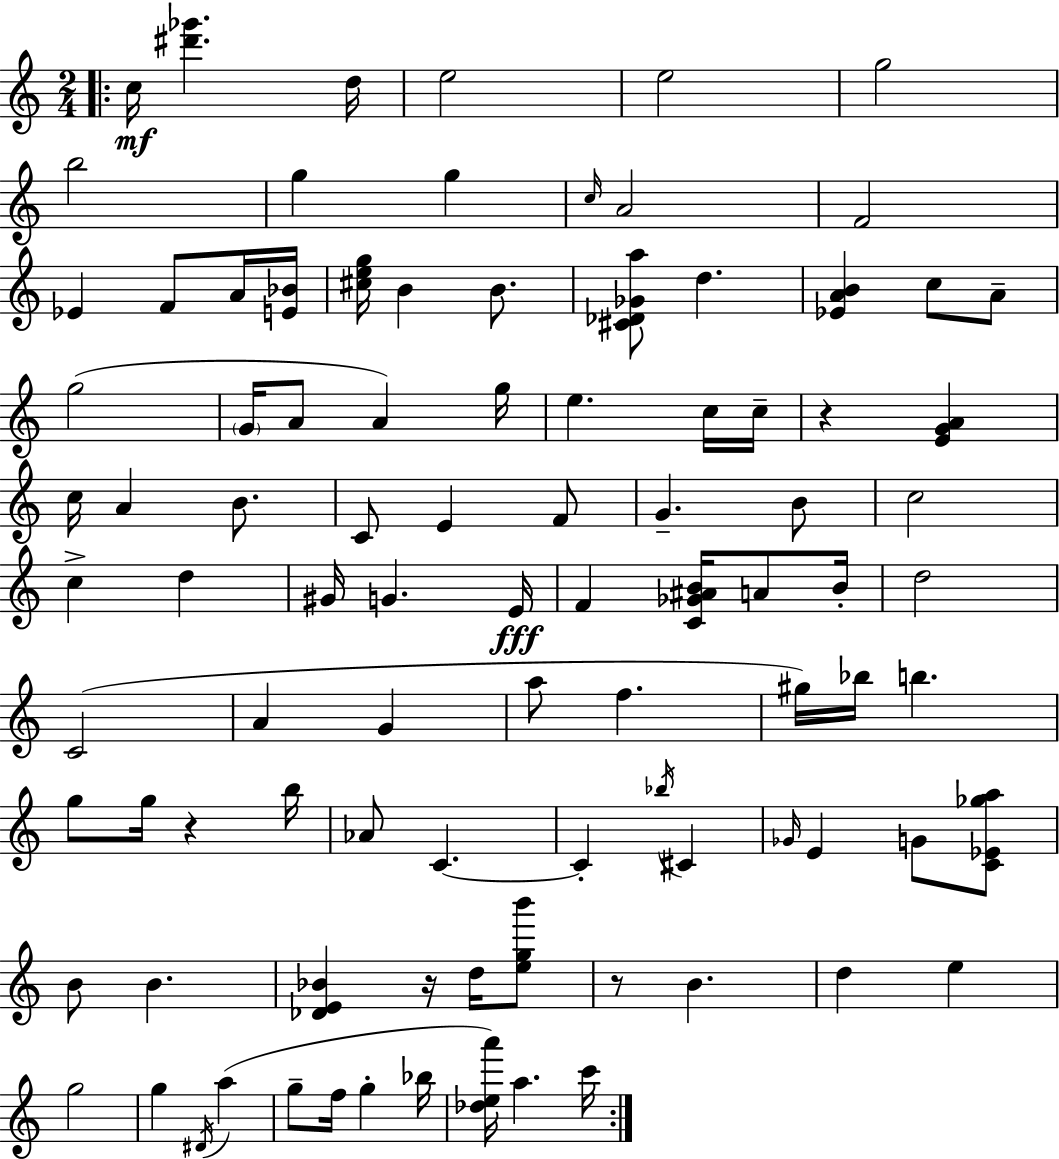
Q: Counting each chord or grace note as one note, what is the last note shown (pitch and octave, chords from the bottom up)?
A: C6